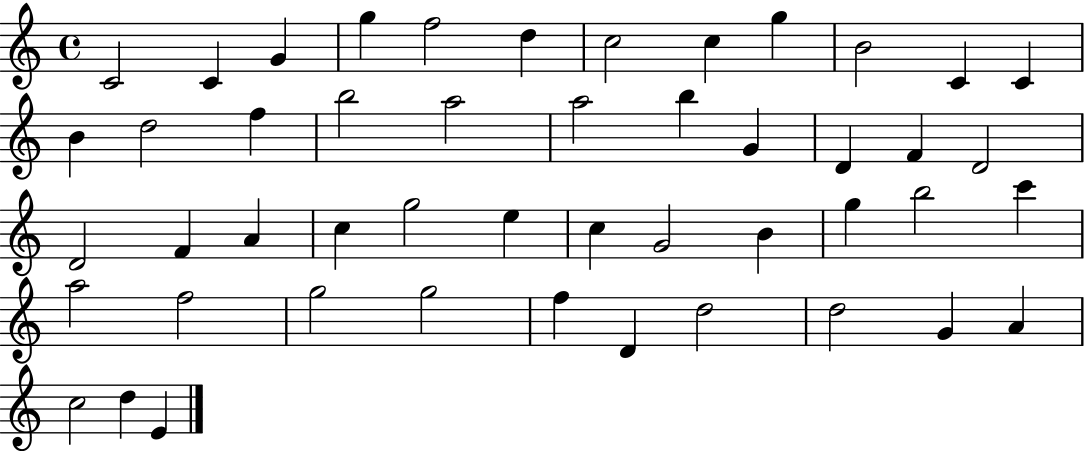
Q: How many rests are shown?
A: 0